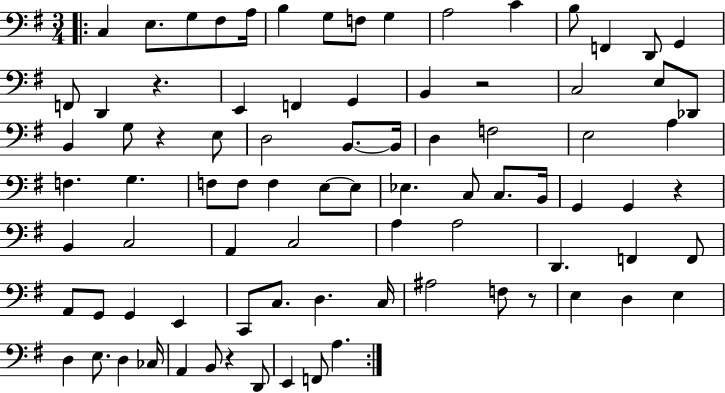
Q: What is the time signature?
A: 3/4